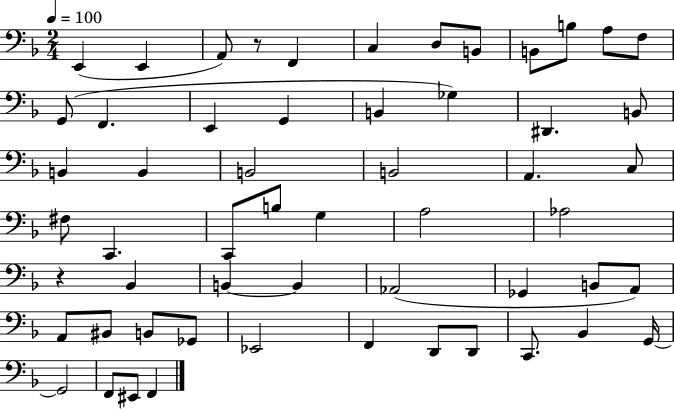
{
  \clef bass
  \numericTimeSignature
  \time 2/4
  \key f \major
  \tempo 4 = 100
  e,4( e,4 | a,8) r8 f,4 | c4 d8 b,8 | b,8 b8 a8 f8 | \break g,8( f,4. | e,4 g,4 | b,4 ges4) | dis,4. b,8 | \break b,4 b,4 | b,2 | b,2 | a,4. c8 | \break fis8 c,4. | c,8 b8 g4 | a2 | aes2 | \break r4 bes,4 | b,4~ b,4 | aes,2( | ges,4 b,8 a,8) | \break a,8 bis,8 b,8 ges,8 | ees,2 | f,4 d,8 d,8 | c,8. bes,4 g,16~ | \break g,2 | f,8 eis,8 f,4 | \bar "|."
}